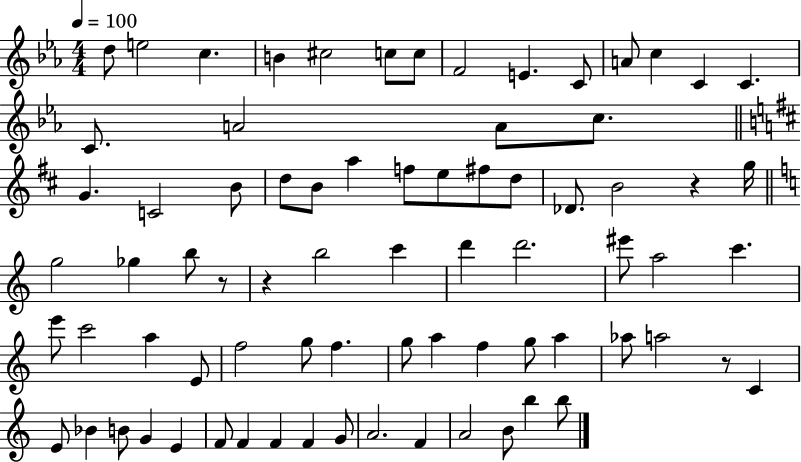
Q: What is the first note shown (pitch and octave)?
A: D5